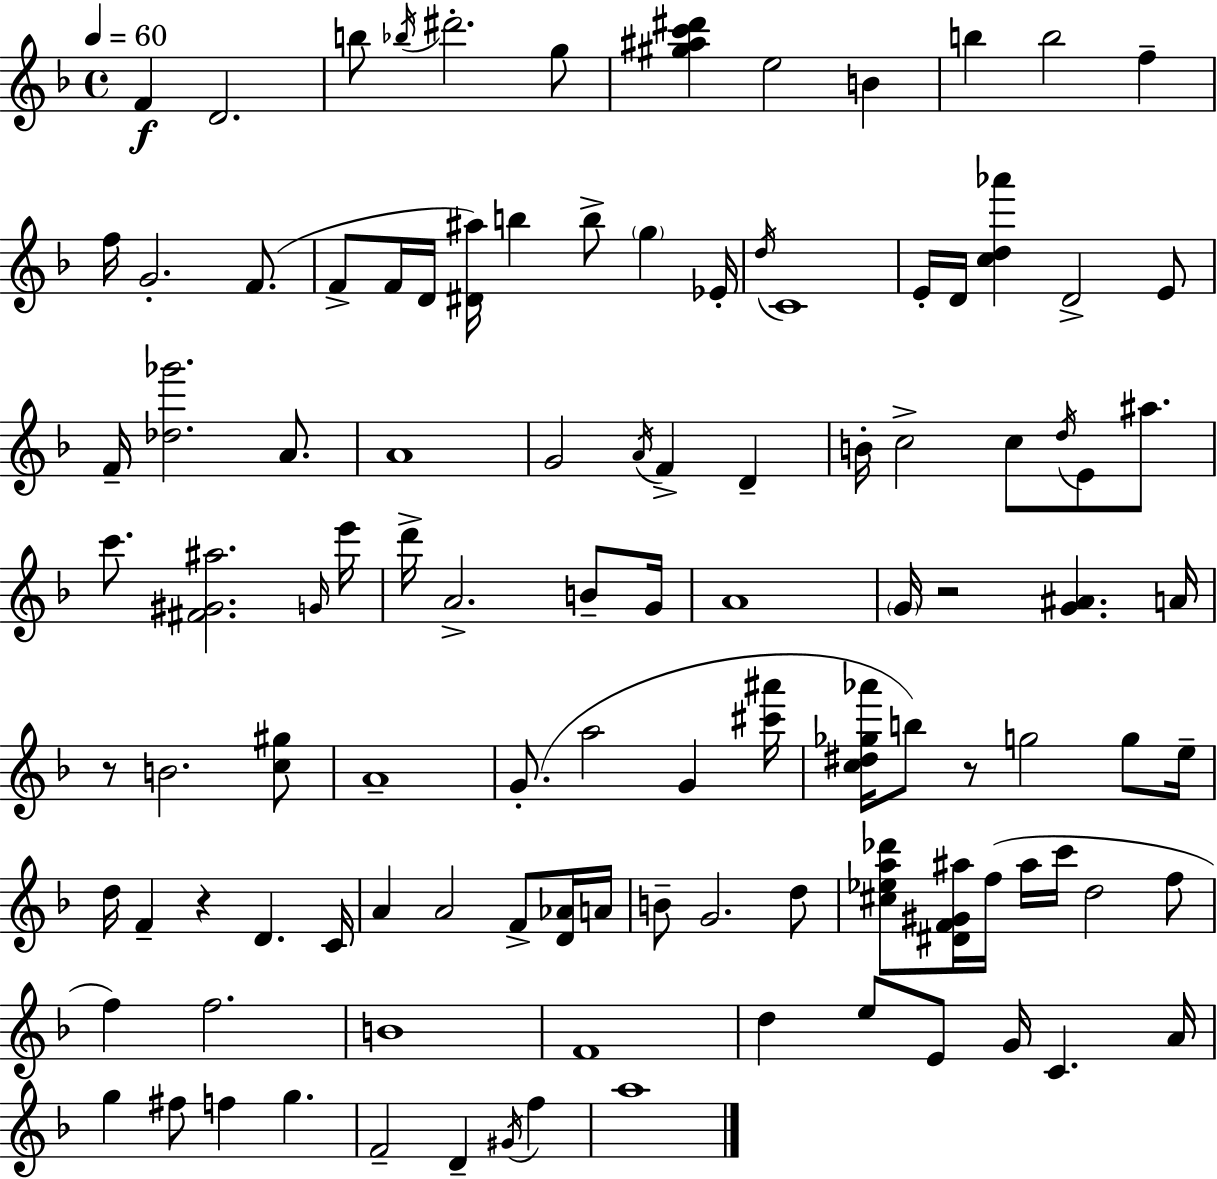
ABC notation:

X:1
T:
M:C
L:1/8
Q:1/4=60
K:Dm
!f!F2 D6 | =b {/_b/2} .^d'6 g | [^g^ac'^d']2 e4 =B2 | =b2 =b4 !tenuto!f2 |
f/2 .G6 (F3/2 | !accent!F F/2 D/2 [^D^a]/2) =b2 !accent!=b g2 ._E/2 | {/d/2} C8 | .E/2 D/2 [cd_a']2 !accent!D4 E |
!tenuto!F/2 [_d_g']6 A3/2 | A8 | G4 {/A/2} !accent!F2 !tenuto!D2 | .=B/2 !accent!c4 c {/d/2} E ^a3/2 |
c'3/2 [^F^G^a]6 {=G/2} e'/2 | !accent!d'/2 !accent!A6 !tenuto!=B G/2 | A8 | G/2 z4 [G^A]3 =A/2 |
z =B6 [c^g] | !tenuto!A8 | (.G3/2 a4 G2 [^c'^a']/2 | [c^d_g_a']/2 =b) z =g4 =g !tenuto!e/2 |
d/2 !tenuto!F2 z2 D3 C/2 | A2 A4 !accent!F [D_A]/2 =A/2 | !tenuto!=B G6 d | [^c_ea_d'] [^DF^G^a]/2 (f/2 ^a/2 =c'/2 =d4 f |
f2) f6 | =B8 | F8 | d2 e E G/2 C3 A/2 |
g2 ^f =f2 g3 | !tenuto!F4 !tenuto!D2 {/^G/2} f2 | a8 |]